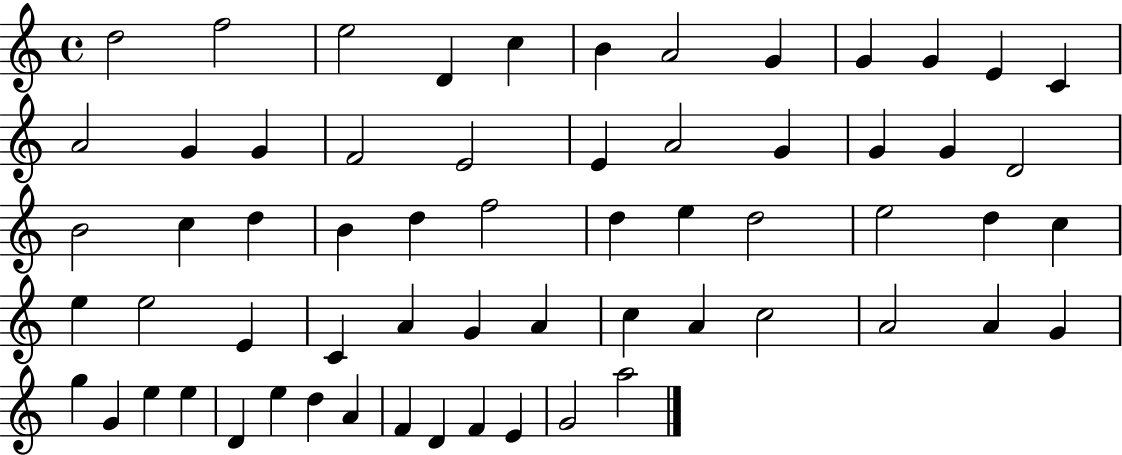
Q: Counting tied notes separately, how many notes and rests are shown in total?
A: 62